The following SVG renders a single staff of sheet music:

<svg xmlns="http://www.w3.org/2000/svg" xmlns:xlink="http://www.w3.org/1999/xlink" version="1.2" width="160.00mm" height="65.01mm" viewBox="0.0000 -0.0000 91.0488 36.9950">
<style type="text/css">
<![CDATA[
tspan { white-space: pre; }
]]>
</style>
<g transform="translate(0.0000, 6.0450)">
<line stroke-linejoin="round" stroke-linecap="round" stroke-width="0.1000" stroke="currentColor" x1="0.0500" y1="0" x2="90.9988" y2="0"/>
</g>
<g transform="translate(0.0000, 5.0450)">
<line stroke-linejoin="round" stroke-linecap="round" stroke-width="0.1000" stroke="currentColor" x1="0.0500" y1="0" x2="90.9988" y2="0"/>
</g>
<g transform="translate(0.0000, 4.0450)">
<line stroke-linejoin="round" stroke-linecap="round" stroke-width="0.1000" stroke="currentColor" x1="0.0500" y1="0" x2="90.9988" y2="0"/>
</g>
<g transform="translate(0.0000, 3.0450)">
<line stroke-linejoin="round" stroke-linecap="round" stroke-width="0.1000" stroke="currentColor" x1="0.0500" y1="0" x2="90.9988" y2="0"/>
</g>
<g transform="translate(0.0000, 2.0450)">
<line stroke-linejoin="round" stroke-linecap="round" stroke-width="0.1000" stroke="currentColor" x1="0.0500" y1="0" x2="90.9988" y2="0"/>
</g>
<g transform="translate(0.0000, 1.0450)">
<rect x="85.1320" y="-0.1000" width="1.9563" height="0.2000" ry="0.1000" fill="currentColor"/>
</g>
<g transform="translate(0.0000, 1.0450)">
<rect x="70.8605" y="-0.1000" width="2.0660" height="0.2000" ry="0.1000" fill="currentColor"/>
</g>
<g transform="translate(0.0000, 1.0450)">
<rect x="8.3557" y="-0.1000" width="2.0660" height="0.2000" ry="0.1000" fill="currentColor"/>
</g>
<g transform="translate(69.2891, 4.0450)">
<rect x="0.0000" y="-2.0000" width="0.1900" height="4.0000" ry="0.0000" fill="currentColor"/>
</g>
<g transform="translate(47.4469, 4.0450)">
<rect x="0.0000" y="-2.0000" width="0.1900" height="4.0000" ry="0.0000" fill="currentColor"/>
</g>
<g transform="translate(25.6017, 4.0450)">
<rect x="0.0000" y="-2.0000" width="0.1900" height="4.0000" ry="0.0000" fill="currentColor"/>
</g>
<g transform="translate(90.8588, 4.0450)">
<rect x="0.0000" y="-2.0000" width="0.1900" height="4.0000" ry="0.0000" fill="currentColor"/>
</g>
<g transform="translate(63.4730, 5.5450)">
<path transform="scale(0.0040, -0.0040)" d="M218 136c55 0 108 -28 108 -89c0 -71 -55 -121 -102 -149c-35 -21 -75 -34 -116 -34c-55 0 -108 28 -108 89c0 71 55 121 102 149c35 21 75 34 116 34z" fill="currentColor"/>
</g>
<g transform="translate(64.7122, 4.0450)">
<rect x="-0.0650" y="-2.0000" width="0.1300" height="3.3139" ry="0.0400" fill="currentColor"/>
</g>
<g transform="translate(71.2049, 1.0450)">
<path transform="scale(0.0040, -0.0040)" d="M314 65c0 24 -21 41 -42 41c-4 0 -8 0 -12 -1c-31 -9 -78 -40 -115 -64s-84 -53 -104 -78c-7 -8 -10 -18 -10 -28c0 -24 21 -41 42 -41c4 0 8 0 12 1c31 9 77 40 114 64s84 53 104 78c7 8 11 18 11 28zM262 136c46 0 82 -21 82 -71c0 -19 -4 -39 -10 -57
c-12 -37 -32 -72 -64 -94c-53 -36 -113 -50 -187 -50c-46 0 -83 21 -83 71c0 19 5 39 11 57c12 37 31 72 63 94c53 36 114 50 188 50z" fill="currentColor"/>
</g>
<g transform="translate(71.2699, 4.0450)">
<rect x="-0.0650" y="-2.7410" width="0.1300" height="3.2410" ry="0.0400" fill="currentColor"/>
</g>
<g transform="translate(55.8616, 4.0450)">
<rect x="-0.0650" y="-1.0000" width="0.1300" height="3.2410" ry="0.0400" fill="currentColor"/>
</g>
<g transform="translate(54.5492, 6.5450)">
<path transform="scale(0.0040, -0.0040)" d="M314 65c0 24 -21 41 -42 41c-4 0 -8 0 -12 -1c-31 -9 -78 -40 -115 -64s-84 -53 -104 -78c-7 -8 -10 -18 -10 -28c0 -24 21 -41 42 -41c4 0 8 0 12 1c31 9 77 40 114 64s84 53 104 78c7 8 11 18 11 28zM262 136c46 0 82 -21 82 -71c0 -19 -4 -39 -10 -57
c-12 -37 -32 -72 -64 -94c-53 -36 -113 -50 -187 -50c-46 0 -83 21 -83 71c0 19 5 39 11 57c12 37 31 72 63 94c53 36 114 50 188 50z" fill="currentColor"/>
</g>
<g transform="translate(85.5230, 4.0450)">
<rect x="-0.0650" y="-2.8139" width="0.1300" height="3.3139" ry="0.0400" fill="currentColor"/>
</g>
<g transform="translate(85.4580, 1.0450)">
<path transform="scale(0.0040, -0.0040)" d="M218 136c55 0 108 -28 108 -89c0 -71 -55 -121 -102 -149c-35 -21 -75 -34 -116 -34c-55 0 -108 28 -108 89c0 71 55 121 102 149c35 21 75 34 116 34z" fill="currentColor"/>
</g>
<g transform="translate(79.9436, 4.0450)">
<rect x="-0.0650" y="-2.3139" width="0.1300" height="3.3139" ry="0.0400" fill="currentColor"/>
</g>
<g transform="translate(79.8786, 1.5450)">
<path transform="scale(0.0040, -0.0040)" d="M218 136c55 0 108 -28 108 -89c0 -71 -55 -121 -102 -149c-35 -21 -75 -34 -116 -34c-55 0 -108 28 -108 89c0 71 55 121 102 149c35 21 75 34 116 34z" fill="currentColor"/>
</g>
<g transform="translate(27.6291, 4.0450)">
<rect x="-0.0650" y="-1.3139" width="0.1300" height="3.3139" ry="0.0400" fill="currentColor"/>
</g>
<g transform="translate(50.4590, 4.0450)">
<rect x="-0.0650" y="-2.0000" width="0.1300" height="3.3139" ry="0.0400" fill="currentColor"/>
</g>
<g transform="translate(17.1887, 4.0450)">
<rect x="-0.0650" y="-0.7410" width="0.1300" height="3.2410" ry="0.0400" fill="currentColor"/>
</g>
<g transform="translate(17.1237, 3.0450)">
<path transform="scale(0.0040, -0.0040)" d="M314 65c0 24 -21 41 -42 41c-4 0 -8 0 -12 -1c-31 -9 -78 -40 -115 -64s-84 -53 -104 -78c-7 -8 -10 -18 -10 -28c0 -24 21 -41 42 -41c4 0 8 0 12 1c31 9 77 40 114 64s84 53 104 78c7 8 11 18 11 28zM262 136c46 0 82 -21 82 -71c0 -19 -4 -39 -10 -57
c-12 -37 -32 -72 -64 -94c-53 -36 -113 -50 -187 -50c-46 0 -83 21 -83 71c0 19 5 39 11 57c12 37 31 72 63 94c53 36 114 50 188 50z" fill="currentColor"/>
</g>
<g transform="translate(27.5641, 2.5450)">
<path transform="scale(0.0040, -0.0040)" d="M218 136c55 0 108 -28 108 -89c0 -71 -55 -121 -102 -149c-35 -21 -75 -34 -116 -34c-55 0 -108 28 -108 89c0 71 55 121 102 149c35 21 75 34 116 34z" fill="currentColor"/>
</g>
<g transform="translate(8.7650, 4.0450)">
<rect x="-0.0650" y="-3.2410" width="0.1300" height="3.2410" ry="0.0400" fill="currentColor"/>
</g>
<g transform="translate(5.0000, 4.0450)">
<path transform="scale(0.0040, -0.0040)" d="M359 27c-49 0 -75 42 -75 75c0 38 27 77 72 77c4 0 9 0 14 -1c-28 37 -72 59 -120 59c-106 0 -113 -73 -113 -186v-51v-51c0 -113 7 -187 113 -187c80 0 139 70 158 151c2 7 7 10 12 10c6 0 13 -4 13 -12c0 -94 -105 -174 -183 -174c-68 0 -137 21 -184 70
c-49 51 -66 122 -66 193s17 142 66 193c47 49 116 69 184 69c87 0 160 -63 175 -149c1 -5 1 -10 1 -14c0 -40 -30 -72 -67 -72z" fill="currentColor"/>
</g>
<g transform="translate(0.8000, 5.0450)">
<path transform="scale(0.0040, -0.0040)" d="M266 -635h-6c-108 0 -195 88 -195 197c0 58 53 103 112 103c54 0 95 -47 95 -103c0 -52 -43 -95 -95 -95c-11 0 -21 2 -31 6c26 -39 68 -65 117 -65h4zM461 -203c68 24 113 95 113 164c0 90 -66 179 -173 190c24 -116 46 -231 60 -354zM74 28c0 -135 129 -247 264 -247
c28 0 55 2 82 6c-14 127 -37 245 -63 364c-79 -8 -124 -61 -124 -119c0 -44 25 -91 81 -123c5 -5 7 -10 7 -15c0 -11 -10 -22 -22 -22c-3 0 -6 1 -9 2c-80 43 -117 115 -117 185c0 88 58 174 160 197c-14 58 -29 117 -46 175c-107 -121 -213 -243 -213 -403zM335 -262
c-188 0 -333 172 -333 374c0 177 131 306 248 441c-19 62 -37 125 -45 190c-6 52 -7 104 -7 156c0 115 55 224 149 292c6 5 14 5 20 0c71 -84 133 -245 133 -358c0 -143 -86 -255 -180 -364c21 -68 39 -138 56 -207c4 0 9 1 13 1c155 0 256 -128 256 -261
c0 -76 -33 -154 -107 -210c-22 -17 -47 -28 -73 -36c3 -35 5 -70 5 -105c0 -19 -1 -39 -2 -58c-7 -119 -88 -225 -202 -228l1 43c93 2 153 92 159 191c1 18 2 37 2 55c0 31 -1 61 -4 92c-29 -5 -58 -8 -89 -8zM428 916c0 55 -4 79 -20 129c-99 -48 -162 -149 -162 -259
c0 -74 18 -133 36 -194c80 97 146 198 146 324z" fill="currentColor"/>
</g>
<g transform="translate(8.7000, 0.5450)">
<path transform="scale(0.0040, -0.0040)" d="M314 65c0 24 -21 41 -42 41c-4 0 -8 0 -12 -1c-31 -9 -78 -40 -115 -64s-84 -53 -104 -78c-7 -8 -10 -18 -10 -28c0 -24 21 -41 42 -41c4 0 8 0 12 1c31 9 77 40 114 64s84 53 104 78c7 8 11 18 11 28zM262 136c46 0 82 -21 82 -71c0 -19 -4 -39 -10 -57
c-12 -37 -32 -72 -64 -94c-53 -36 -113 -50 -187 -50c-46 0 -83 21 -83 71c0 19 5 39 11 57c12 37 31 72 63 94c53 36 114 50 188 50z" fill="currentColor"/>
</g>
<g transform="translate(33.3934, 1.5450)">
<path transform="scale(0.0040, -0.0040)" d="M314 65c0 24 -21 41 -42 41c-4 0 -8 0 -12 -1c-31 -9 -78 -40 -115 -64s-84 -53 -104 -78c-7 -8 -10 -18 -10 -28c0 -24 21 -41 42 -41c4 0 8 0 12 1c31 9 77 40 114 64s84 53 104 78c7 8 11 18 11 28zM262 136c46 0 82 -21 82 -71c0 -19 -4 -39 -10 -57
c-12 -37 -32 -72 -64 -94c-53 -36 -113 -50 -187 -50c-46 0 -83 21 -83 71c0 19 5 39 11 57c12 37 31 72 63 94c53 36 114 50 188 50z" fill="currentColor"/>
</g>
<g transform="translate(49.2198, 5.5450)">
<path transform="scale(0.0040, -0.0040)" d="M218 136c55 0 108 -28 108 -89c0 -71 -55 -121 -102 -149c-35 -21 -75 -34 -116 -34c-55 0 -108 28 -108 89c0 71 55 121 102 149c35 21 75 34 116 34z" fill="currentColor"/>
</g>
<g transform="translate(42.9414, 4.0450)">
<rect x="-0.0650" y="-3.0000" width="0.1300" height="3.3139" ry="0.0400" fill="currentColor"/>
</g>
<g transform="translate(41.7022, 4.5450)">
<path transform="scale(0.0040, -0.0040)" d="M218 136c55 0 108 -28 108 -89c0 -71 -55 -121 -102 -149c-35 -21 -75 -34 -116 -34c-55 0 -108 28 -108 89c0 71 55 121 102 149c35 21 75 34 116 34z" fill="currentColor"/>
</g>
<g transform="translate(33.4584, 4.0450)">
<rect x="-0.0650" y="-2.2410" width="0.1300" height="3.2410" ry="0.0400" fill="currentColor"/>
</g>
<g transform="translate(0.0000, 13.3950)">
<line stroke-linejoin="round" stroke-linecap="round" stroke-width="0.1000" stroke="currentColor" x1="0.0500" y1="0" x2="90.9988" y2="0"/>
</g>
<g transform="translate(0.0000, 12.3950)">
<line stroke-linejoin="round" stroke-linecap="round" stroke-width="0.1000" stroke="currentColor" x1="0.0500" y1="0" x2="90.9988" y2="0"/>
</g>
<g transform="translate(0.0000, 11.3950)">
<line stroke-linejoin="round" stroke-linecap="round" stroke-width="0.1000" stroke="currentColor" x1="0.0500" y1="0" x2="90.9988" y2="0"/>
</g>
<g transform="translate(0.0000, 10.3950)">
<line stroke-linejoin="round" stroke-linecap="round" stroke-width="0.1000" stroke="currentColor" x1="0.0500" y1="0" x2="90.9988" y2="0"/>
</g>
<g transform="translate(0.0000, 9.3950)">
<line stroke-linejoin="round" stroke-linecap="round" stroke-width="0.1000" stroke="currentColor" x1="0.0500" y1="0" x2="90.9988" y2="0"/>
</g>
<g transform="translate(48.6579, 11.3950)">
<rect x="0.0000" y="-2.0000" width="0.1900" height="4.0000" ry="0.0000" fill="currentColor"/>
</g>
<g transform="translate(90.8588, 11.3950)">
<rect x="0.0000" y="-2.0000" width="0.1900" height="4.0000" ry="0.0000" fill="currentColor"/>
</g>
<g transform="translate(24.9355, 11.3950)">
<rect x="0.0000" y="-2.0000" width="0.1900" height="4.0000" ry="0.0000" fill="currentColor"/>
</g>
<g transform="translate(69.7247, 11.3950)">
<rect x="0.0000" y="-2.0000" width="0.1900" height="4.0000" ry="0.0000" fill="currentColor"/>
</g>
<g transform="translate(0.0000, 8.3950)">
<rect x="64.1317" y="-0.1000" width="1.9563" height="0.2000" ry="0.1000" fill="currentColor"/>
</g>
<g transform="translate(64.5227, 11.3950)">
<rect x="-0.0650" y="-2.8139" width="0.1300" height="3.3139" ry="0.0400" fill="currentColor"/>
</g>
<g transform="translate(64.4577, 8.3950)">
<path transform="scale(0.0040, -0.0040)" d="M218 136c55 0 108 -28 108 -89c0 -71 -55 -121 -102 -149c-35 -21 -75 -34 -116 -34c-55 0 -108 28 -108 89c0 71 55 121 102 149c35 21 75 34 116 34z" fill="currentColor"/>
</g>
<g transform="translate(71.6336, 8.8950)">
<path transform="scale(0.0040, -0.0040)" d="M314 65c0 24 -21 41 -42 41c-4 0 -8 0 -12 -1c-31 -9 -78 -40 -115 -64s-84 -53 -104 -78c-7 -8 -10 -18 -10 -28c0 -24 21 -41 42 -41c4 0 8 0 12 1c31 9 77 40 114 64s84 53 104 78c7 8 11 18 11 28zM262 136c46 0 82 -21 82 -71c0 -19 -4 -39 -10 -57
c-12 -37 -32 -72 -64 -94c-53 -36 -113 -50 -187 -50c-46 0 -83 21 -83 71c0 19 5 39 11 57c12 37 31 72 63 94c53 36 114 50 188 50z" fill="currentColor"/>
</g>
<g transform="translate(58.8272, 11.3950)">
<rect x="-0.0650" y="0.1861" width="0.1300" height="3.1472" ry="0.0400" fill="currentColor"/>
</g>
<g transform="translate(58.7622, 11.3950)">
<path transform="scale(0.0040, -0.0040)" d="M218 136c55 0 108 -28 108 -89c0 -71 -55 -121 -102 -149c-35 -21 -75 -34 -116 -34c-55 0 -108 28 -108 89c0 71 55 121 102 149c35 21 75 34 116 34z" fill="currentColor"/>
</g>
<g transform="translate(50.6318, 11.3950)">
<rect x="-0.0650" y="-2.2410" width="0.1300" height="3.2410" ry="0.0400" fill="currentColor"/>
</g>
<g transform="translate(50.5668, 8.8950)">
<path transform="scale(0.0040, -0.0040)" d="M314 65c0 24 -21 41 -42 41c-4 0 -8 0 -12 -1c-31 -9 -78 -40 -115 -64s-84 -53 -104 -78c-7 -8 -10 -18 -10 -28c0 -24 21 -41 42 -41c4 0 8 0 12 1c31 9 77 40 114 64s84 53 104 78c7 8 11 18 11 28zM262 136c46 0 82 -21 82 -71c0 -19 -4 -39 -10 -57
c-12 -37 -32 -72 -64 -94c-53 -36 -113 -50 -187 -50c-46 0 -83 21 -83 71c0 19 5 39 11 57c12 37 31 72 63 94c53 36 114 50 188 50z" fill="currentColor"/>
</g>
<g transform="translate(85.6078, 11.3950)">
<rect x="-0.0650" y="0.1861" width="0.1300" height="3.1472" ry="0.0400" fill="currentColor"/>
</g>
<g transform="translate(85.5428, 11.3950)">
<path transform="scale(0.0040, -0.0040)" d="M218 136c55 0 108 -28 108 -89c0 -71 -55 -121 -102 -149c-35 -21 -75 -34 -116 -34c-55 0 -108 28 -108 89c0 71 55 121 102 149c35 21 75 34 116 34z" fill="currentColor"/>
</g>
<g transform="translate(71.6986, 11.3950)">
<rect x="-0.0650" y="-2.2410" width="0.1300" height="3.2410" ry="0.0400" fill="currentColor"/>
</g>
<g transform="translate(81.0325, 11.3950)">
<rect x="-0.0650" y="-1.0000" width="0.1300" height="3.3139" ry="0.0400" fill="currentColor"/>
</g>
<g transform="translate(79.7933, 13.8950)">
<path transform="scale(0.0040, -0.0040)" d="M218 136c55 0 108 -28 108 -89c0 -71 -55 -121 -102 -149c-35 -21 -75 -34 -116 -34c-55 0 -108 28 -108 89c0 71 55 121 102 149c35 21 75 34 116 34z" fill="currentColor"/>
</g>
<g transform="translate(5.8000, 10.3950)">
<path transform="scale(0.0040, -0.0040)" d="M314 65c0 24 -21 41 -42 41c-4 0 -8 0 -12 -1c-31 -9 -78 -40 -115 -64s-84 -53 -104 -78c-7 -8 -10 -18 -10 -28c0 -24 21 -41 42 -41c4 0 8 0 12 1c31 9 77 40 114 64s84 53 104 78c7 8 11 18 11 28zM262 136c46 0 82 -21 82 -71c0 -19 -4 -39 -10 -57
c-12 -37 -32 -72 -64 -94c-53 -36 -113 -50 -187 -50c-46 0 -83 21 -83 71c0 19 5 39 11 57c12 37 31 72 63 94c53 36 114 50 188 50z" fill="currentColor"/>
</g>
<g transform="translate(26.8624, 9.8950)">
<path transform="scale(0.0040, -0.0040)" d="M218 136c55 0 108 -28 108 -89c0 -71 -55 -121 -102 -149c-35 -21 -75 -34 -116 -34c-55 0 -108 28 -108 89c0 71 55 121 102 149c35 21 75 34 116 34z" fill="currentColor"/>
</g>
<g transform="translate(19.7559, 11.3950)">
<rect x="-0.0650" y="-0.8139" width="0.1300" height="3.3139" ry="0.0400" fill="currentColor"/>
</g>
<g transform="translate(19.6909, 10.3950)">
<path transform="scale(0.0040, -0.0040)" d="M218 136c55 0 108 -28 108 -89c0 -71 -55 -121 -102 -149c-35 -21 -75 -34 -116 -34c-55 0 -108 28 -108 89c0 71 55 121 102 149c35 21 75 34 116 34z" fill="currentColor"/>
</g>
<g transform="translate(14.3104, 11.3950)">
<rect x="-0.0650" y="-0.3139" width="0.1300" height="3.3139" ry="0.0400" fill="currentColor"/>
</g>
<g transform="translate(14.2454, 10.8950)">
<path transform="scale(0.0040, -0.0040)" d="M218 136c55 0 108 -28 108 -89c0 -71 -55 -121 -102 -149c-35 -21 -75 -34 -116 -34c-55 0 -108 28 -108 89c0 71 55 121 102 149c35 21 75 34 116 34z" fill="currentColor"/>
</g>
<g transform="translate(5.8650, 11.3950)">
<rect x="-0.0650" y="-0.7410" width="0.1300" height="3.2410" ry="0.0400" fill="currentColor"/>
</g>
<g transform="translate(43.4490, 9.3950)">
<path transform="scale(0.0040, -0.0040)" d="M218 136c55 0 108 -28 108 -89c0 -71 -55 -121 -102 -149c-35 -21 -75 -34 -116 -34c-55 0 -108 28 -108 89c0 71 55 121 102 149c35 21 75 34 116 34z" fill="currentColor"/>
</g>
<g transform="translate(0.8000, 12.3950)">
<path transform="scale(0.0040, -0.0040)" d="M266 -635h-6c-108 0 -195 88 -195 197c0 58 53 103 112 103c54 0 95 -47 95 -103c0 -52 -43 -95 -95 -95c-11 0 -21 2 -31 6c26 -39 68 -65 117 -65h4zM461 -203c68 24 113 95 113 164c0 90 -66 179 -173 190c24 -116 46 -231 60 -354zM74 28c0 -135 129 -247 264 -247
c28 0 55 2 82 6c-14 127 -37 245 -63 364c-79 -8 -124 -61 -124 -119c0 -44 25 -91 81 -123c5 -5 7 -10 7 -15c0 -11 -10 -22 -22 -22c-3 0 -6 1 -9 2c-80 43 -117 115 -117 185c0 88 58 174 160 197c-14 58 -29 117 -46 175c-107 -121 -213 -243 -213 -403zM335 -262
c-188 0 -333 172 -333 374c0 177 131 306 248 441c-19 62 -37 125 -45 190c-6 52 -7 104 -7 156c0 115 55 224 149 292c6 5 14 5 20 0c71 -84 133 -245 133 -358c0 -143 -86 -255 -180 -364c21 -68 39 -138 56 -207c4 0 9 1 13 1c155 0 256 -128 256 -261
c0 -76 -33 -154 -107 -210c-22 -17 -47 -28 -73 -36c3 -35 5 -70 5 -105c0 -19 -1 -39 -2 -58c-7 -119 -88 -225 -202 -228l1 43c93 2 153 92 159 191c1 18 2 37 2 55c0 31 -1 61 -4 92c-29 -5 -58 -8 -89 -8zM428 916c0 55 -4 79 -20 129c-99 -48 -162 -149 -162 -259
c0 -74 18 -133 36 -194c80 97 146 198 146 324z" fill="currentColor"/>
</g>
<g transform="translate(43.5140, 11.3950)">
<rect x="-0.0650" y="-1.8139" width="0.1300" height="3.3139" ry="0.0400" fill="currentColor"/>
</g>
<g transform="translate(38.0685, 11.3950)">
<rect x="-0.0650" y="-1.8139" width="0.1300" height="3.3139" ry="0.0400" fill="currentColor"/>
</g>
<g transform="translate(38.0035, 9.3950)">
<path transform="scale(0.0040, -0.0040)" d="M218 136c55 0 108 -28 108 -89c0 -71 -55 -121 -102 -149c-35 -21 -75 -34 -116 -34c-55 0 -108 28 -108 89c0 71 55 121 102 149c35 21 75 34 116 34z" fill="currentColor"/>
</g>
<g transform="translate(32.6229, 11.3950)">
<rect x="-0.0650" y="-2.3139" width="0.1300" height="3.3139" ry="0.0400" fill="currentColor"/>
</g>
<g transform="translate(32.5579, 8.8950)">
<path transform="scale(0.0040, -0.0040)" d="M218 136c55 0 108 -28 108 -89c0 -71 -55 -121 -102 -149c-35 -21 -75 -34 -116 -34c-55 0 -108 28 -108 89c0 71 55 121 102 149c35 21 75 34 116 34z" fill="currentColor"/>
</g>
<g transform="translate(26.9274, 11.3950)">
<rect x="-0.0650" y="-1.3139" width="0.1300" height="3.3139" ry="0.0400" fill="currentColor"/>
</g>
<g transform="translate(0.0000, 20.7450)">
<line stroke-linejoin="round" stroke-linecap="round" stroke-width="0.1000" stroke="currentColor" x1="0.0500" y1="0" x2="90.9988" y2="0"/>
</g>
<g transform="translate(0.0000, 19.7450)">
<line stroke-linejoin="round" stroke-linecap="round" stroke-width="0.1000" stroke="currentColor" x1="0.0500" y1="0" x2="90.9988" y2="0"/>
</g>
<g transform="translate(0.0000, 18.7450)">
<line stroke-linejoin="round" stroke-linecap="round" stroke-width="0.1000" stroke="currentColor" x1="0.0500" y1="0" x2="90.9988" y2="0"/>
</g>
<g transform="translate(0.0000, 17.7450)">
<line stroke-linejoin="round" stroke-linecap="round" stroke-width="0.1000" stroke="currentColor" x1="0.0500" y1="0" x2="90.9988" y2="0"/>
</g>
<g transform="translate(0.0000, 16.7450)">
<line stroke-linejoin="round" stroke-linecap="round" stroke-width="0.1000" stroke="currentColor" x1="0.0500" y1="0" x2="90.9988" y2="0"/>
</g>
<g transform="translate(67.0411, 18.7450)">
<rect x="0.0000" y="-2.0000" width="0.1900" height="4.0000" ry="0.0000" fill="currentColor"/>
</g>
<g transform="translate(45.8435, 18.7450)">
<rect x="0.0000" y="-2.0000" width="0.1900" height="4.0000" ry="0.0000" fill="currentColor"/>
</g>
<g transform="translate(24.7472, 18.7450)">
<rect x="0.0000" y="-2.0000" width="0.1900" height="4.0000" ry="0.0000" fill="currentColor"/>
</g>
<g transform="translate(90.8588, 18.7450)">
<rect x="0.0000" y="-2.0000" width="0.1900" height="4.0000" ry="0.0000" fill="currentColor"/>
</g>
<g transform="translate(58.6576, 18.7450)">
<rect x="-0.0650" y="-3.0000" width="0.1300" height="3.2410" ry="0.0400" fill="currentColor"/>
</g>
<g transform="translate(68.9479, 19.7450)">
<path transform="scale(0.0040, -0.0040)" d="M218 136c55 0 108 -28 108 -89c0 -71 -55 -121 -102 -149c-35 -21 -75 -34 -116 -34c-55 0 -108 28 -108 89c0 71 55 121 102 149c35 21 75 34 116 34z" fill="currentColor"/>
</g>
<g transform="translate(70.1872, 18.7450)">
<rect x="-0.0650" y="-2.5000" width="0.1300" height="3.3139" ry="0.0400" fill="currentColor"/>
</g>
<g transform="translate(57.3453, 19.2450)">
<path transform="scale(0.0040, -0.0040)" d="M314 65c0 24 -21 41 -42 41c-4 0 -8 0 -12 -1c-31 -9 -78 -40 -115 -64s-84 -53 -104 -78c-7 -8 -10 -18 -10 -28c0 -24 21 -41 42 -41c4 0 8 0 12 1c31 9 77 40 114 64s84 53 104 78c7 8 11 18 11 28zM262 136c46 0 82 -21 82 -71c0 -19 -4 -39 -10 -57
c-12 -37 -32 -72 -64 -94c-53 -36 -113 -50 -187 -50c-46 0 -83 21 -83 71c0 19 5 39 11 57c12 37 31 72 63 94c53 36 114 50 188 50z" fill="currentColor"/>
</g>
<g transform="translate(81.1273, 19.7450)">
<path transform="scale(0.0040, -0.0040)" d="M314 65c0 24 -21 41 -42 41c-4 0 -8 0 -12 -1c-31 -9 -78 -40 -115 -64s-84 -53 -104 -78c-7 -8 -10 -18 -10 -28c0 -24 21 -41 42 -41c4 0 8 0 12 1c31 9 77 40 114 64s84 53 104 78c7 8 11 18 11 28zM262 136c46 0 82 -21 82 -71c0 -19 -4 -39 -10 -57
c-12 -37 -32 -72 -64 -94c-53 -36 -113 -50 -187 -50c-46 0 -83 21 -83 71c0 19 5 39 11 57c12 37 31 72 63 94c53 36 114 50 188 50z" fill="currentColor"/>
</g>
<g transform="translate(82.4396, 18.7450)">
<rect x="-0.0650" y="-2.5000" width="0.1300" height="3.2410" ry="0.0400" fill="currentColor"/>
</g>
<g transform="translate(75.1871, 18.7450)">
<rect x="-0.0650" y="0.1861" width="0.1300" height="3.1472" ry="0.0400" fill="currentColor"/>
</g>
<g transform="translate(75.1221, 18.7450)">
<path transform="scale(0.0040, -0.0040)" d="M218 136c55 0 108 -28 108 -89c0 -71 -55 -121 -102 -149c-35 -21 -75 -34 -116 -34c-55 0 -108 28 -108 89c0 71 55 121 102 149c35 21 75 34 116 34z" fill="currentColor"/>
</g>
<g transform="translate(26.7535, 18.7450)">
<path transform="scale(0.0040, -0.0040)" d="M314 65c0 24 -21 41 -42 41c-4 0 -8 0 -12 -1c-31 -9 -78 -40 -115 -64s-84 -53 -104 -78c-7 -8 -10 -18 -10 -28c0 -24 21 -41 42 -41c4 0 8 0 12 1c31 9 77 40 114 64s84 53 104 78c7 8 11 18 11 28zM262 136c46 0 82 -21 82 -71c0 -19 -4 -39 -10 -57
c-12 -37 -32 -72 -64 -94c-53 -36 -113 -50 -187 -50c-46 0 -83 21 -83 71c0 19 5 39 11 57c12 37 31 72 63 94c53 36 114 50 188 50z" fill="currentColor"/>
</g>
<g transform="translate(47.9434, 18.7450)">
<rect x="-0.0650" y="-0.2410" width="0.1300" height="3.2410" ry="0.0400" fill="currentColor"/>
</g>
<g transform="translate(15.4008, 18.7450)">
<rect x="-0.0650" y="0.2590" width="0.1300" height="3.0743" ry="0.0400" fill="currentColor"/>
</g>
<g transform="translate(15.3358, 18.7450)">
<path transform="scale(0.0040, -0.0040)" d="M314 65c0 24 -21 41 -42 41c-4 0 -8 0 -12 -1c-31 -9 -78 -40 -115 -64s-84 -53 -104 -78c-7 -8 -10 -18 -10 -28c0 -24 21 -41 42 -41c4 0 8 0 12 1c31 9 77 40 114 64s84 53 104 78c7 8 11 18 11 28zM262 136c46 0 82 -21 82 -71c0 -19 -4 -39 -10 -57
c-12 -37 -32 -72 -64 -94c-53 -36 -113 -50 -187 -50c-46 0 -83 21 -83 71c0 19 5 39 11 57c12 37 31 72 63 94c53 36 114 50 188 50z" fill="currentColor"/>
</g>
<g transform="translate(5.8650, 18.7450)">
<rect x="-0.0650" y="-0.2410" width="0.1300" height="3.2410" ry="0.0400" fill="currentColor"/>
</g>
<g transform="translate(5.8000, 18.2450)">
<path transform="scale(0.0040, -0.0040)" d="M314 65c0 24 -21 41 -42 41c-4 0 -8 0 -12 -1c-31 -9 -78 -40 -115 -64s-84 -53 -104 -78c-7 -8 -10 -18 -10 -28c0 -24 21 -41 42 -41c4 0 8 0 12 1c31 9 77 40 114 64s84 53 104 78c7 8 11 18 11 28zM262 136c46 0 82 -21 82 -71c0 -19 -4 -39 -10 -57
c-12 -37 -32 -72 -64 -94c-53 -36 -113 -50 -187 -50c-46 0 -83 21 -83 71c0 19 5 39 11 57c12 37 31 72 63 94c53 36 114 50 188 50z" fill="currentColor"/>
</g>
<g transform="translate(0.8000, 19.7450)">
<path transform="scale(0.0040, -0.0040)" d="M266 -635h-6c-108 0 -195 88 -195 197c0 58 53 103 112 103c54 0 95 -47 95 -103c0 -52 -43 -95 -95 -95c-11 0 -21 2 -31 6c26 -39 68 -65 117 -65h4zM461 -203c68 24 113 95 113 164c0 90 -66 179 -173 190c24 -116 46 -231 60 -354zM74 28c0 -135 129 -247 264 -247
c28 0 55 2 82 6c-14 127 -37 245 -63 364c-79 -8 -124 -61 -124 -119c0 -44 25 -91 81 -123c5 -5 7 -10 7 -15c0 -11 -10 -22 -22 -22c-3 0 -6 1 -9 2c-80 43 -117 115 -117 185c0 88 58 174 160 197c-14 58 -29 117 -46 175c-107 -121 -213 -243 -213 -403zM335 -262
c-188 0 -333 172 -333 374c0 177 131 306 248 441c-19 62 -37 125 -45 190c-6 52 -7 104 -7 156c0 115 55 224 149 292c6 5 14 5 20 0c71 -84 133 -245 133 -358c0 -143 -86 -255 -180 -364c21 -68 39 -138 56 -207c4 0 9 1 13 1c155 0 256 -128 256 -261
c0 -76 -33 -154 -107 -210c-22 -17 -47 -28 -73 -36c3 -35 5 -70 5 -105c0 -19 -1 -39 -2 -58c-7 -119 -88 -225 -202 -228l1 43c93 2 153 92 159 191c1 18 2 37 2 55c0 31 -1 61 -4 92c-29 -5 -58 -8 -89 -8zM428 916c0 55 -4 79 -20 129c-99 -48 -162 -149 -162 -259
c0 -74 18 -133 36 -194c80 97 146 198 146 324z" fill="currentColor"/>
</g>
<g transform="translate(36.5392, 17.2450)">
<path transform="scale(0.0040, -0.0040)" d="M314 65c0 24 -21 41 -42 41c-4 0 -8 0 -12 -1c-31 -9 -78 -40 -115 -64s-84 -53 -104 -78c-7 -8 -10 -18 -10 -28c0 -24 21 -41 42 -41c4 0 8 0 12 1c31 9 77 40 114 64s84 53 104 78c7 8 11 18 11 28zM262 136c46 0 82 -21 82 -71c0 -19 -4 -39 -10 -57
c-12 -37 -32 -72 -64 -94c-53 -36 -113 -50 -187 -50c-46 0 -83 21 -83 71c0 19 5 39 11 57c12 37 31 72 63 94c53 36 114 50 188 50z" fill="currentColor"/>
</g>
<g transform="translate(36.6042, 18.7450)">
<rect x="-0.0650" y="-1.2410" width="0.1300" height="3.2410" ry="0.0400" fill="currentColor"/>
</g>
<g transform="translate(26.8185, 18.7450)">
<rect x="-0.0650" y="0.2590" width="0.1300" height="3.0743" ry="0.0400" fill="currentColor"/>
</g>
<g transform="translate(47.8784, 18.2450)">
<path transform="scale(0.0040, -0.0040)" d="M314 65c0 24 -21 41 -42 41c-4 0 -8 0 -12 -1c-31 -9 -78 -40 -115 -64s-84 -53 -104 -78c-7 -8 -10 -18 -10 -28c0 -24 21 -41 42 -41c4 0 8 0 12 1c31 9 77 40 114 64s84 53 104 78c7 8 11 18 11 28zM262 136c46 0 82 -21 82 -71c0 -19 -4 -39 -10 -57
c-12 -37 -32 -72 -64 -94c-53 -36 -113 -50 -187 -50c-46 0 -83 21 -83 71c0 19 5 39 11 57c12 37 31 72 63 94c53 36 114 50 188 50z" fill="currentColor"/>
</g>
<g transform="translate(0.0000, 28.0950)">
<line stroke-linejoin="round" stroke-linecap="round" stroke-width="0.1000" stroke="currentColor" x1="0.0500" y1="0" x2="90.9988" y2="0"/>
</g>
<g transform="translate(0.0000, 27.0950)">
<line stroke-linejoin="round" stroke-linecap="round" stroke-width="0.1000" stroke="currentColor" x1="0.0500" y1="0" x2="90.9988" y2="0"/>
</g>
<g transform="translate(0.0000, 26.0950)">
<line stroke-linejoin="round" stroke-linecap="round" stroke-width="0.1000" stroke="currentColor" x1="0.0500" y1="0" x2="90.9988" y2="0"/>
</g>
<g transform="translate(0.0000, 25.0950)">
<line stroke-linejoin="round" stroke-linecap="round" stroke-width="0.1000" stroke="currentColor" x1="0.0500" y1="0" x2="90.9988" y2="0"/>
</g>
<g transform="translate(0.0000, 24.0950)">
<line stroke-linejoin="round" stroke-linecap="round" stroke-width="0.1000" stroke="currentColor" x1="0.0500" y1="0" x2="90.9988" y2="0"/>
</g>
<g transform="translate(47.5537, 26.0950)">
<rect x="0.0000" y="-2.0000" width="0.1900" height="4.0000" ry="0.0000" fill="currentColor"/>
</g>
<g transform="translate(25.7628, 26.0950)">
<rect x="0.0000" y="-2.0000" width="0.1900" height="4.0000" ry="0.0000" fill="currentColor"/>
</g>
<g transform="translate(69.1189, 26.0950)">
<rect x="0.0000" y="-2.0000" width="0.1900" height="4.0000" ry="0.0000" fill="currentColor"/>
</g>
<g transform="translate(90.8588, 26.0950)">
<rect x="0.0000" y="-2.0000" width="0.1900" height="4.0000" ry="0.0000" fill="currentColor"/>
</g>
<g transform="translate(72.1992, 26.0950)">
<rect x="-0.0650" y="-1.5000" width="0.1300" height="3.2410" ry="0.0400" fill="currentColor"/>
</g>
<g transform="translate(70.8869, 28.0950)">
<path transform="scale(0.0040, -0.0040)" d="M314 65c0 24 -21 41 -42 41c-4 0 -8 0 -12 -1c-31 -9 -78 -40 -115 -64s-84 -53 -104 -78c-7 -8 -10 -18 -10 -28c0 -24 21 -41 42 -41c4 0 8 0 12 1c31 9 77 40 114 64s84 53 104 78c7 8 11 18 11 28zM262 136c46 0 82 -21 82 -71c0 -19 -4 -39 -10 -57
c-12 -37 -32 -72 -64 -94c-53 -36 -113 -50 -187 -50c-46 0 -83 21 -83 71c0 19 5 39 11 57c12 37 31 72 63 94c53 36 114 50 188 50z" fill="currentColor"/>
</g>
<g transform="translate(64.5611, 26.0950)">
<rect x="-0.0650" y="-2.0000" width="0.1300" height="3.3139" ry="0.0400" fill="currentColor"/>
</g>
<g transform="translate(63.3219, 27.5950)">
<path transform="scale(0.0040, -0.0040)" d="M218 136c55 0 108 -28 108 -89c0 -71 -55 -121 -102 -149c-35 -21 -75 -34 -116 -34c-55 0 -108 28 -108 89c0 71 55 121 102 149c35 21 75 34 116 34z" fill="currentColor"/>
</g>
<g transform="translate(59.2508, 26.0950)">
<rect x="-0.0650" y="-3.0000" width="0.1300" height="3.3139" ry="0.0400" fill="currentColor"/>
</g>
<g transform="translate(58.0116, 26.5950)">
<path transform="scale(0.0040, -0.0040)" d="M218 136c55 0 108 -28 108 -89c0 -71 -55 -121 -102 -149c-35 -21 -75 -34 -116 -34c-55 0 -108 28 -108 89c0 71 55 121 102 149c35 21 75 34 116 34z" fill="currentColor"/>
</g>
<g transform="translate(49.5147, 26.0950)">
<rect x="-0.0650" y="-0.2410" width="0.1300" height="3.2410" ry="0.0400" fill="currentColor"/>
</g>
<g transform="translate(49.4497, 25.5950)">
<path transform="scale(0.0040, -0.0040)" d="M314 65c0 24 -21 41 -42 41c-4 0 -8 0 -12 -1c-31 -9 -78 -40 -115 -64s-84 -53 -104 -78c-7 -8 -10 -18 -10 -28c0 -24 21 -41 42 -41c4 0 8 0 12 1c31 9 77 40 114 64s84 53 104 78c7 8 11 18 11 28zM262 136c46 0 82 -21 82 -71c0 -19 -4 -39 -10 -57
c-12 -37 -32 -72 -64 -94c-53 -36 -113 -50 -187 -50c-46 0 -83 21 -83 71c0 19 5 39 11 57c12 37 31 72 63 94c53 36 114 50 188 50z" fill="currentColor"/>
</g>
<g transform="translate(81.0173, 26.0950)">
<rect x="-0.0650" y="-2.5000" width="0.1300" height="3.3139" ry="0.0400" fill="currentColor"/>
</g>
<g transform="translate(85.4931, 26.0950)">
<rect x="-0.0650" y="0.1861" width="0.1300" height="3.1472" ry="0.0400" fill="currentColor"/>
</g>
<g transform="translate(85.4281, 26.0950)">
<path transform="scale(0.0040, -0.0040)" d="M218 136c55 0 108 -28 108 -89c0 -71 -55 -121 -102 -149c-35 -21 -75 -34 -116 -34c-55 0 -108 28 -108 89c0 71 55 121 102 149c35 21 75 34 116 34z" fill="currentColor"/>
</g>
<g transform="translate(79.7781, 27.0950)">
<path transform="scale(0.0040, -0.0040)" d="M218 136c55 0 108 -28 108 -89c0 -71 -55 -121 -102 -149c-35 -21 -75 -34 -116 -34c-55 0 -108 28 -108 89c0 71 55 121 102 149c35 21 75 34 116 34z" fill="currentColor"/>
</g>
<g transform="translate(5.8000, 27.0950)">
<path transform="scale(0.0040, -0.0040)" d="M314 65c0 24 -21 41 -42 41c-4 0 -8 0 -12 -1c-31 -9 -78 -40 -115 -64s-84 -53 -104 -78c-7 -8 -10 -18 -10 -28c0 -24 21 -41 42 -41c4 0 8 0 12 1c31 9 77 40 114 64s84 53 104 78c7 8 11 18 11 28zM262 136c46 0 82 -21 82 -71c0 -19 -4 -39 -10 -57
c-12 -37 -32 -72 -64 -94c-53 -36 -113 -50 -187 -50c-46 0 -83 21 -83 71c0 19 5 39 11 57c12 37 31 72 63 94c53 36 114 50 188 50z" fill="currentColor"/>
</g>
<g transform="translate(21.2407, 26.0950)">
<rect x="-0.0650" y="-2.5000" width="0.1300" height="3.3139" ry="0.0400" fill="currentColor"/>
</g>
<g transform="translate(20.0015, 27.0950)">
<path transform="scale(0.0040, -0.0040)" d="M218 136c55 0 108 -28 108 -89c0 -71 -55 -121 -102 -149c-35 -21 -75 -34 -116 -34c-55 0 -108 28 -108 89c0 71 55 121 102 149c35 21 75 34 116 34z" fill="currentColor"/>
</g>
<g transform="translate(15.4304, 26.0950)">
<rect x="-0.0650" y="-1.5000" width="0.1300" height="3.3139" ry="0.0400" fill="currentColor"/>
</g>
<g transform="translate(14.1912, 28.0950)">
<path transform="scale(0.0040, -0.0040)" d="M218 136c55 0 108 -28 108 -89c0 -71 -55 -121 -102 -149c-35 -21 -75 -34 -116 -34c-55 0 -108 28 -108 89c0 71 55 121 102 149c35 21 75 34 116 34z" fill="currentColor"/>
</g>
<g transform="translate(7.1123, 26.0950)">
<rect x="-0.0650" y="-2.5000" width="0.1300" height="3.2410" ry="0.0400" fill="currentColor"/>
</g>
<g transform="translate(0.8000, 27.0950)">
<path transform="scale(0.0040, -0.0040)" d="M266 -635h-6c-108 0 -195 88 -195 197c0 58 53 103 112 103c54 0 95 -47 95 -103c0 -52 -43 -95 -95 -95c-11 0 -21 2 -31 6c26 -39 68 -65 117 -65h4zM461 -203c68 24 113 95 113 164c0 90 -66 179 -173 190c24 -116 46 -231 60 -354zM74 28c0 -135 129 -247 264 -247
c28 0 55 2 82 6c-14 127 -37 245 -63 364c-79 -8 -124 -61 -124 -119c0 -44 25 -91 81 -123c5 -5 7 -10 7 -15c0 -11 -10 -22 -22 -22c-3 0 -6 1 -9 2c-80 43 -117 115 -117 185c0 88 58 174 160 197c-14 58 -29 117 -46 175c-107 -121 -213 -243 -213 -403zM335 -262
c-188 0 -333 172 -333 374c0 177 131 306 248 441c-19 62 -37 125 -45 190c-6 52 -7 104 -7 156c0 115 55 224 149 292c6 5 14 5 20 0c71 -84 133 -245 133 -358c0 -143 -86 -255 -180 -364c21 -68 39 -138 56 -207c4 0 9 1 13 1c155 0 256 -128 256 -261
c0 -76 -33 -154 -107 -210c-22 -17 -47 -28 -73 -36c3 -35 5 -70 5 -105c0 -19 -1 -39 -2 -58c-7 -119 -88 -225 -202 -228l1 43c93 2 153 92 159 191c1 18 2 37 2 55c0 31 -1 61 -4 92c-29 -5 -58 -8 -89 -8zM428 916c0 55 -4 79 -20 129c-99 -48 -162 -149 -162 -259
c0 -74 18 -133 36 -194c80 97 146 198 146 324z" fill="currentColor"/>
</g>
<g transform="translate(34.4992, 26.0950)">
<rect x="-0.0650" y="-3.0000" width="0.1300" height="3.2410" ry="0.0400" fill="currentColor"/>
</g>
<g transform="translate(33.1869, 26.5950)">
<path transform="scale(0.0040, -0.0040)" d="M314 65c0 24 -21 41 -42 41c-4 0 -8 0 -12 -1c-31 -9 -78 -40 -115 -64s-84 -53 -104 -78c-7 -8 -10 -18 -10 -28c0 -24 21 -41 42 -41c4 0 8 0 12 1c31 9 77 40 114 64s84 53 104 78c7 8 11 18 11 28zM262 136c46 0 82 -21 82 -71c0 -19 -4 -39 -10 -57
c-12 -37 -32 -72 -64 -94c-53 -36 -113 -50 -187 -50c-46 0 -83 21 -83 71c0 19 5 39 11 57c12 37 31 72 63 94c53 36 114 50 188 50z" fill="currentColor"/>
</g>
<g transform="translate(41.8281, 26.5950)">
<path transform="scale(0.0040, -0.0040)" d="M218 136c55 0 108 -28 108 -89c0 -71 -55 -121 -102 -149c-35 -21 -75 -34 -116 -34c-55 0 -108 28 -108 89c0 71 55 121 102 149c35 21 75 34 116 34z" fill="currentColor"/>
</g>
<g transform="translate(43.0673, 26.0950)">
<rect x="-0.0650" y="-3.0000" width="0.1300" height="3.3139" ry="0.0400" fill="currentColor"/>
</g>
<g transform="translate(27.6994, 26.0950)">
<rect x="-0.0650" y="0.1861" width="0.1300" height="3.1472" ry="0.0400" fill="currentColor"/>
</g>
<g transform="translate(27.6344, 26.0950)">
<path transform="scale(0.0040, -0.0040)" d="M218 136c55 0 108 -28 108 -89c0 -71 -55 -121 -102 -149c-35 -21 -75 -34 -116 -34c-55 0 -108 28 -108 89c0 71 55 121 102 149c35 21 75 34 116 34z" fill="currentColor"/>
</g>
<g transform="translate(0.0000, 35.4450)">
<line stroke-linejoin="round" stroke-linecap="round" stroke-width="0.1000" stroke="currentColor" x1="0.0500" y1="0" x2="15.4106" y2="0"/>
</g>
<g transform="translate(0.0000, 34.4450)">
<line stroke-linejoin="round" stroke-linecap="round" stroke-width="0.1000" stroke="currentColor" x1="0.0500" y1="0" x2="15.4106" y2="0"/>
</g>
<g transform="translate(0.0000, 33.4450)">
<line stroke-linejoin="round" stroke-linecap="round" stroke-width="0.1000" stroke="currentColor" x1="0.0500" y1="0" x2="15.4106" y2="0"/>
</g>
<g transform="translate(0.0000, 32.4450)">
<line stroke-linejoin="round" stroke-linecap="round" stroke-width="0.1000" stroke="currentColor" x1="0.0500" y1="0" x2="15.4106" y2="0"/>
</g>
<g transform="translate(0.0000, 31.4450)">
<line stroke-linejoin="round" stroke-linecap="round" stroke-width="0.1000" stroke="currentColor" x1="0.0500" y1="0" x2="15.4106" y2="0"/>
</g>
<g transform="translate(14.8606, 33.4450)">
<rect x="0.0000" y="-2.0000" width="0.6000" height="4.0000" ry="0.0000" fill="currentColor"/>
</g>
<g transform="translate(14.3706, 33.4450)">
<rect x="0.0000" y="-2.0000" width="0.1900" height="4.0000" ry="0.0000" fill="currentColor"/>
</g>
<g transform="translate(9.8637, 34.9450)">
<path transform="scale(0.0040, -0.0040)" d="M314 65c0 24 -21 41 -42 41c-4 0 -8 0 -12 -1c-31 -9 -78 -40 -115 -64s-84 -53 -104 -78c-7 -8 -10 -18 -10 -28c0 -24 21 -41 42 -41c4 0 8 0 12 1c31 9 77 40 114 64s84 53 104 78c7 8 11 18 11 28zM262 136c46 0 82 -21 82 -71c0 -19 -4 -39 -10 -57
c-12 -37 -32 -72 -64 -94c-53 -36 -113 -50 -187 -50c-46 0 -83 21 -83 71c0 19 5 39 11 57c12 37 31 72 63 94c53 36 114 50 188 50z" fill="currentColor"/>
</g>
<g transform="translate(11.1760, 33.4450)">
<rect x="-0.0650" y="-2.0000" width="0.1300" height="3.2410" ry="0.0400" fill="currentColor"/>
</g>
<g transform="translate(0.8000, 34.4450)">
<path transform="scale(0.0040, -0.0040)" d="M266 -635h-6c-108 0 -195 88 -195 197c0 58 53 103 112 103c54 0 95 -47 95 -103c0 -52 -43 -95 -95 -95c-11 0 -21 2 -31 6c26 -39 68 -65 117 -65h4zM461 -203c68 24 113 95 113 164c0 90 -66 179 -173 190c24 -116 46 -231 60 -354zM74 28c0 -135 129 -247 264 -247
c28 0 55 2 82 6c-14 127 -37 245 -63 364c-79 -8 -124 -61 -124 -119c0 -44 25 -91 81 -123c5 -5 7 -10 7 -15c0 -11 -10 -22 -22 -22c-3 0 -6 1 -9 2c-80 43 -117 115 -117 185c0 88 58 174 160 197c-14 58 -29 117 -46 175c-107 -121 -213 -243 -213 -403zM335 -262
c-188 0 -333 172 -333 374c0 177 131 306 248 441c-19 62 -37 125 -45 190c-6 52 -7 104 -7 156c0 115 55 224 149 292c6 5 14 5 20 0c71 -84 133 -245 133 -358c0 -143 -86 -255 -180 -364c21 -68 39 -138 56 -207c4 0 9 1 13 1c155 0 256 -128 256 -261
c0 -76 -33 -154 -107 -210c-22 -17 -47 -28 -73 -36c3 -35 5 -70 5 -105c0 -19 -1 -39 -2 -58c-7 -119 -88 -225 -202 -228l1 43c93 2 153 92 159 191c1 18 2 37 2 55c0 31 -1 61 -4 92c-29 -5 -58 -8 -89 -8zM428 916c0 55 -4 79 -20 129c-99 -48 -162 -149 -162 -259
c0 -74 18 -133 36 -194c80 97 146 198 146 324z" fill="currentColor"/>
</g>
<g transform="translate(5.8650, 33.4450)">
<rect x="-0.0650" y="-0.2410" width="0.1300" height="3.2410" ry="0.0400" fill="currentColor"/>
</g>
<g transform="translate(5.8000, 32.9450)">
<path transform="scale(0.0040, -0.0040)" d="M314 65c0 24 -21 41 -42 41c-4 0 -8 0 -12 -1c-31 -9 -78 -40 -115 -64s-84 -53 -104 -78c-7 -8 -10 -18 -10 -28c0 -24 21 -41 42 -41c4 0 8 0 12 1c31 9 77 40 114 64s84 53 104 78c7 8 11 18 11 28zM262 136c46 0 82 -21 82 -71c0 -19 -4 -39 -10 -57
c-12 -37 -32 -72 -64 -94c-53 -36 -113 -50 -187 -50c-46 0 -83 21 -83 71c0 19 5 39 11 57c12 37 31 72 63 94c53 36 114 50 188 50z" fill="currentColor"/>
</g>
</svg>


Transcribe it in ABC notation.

X:1
T:
M:C
L:1/8
K:C
b4 d4 | e2 g4 A2 | F2 D4 F2 | a4 g2 a2 |
d4 c2 d2 | e2 g2 f2 f2 | g4 B2 a2 | g4 D2 B2 |
c4 B4 | B4 e4 | c4 A4 | G2 B2 G4 |
G4 E2 G2 | B2 A4 A2 | c4 A2 F2 | E4 G2 B2 |
c4 F4 |]